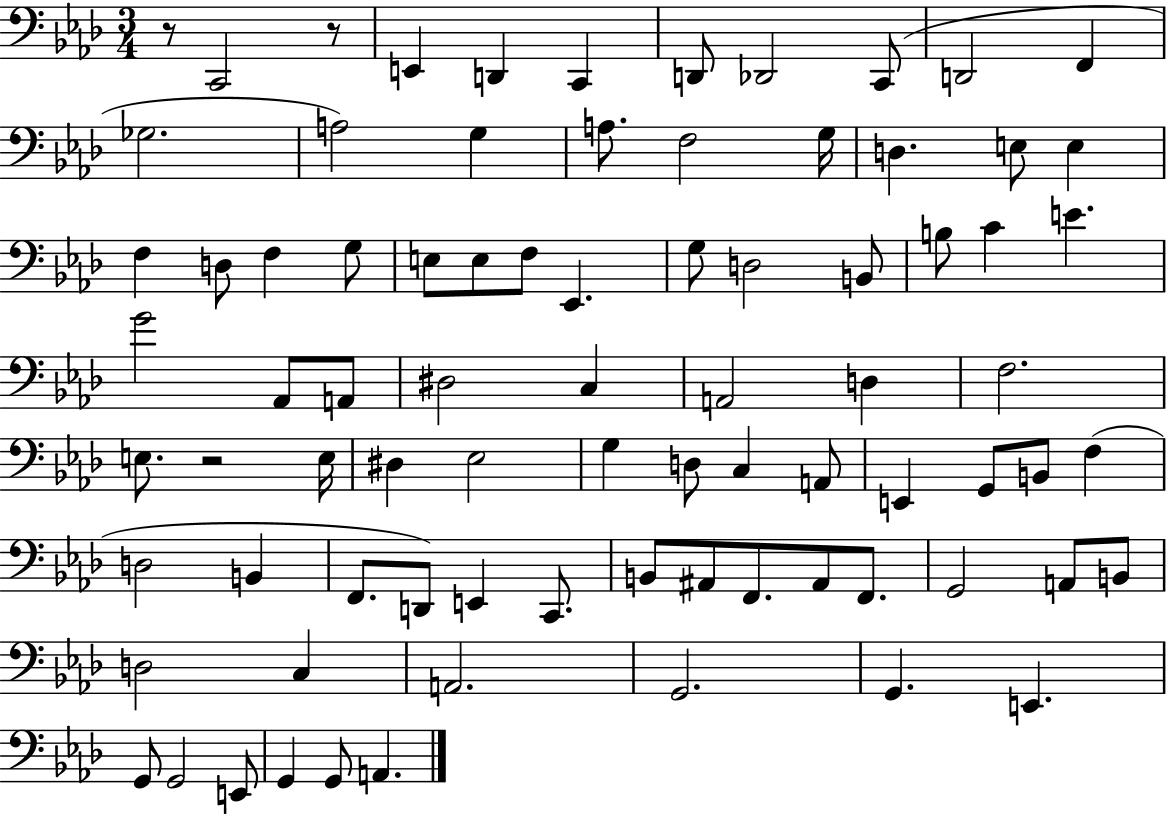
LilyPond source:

{
  \clef bass
  \numericTimeSignature
  \time 3/4
  \key aes \major
  r8 c,2 r8 | e,4 d,4 c,4 | d,8 des,2 c,8( | d,2 f,4 | \break ges2. | a2) g4 | a8. f2 g16 | d4. e8 e4 | \break f4 d8 f4 g8 | e8 e8 f8 ees,4. | g8 d2 b,8 | b8 c'4 e'4. | \break g'2 aes,8 a,8 | dis2 c4 | a,2 d4 | f2. | \break e8. r2 e16 | dis4 ees2 | g4 d8 c4 a,8 | e,4 g,8 b,8 f4( | \break d2 b,4 | f,8. d,8) e,4 c,8. | b,8 ais,8 f,8. ais,8 f,8. | g,2 a,8 b,8 | \break d2 c4 | a,2. | g,2. | g,4. e,4. | \break g,8 g,2 e,8 | g,4 g,8 a,4. | \bar "|."
}